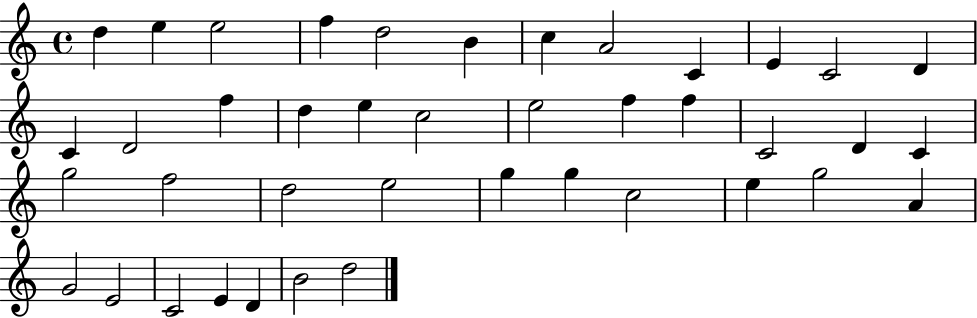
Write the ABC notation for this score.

X:1
T:
M:C
L:1/8
K:C
d2 e2 e4 | f2 d4 B2 | c2 A4 C2 | E2 C4 D2 |
C2 D4 f2 | d2 e2 c4 | e4 f2 f2 | C4 D2 C2 |
g4 f4 | d4 e4 | g2 g2 c4 | e2 g4 A2 |
G4 E4 | C4 E2 D2 | B4 d4 |]